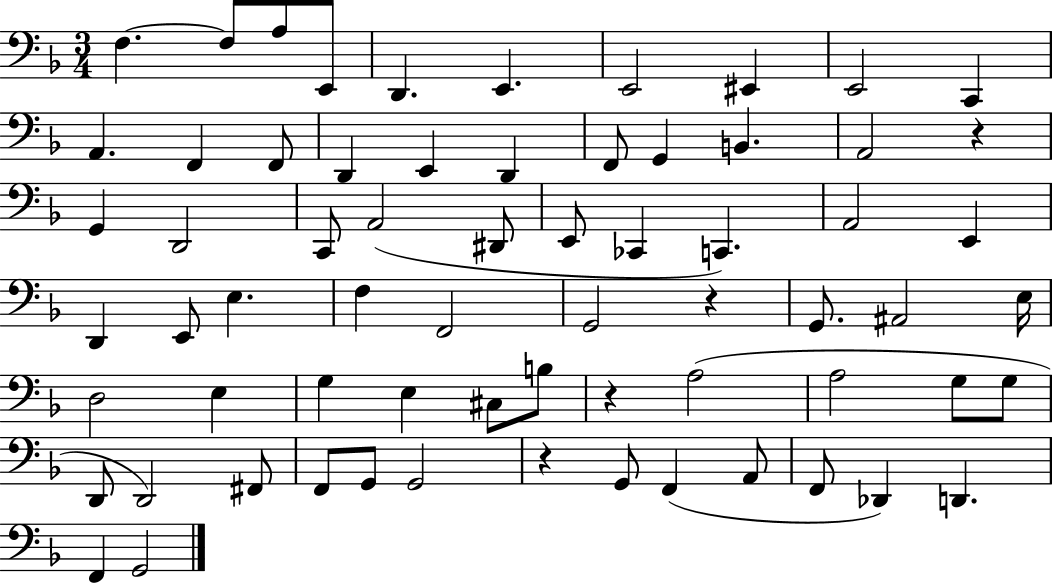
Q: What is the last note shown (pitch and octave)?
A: G2